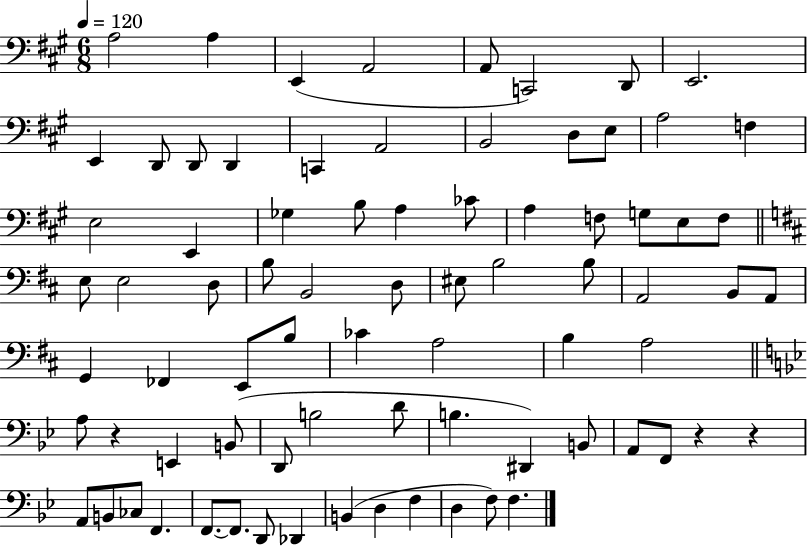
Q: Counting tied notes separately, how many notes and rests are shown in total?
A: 78